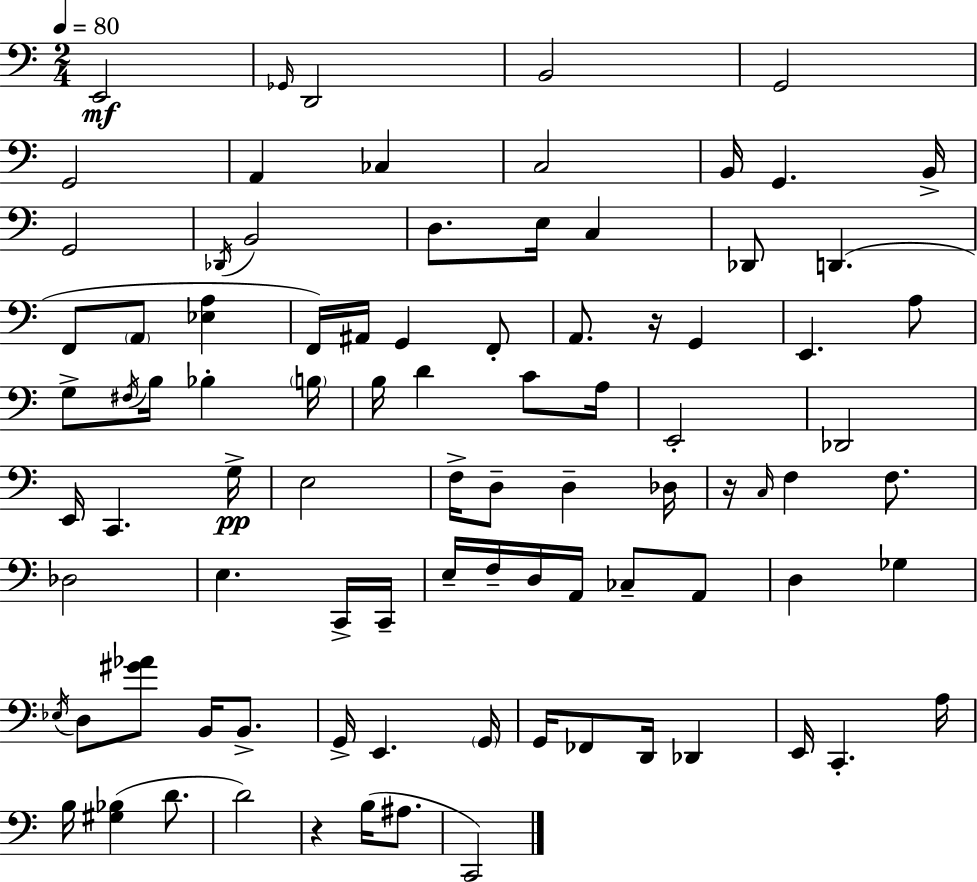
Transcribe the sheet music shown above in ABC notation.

X:1
T:
M:2/4
L:1/8
Q:1/4=80
K:Am clef=bass
!mf!E,,4 | {_G,,/2} D,,4 | B,,4 | G,,4 |
G,,4 | A,,2 _C,2 | C,4 | B,,/2 G,,3 !accent!B,,/2 |
G,,4 | {/_D,,/2} B,,4 | D,3/2 E,/2 C,2 | _D,, (=D,,3 |
F,, A,, [_E,A,]2 | F,,/2) ^A,,/2 G,,2 .F,, | A,,3/2 z/2 G,,2 | E,,3 A, |
!accent!G, {/^F,/2} B,/2 ._B,2 =B,/2 | B,/2 D2 C A,/2 | .E,,4 | _D,,4 |
E,,/2 C,,3 !pp!!accent!G,/2 | E,4 | !accent!F,/2 !tenuto!D, !tenuto!D,2 _D,/2 | z/2 {C,/2} F,2 F,3/2 |
_D,4 | E,3 !accent!C,,/2 !tenuto!C,,/2 | !tenuto!E,/2 !tenuto!F,/2 D,/2 A,,/2 !tenuto!_C, A,, | D,2 _G,2 |
{/_E,/2} D, [^G_A] B,,/2 !accent!B,,3/2 | !accent!G,,/2 E,,3 G,,/2 | G,,/2 _F,, D,,/2 _D,,2 | E,,/2 .C,,3 A,/2 |
B,/2 ([^G,_B,]2 D3/2 | D4) | z2 (B,/2 ^A,3/2 | C,,4) |]